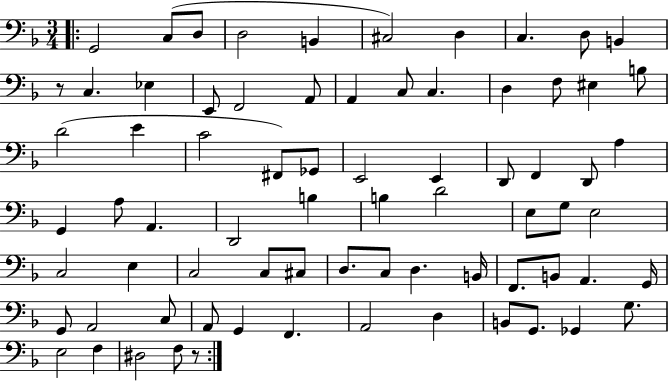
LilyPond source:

{
  \clef bass
  \numericTimeSignature
  \time 3/4
  \key f \major
  \repeat volta 2 { \bar ".|:" g,2 c8( d8 | d2 b,4 | cis2) d4 | c4. d8 b,4 | \break r8 c4. ees4 | e,8 f,2 a,8 | a,4 c8 c4. | d4 f8 eis4 b8 | \break d'2( e'4 | c'2 fis,8) ges,8 | e,2 e,4 | d,8 f,4 d,8 a4 | \break g,4 a8 a,4. | d,2 b4 | b4 d'2 | e8 g8 e2 | \break c2 e4 | c2 c8 cis8 | d8. c8 d4. b,16 | f,8. b,8 a,4. g,16 | \break g,8 a,2 c8 | a,8 g,4 f,4. | a,2 d4 | b,8 g,8. ges,4 g8. | \break e2 f4 | dis2 f8 r8 | }
}